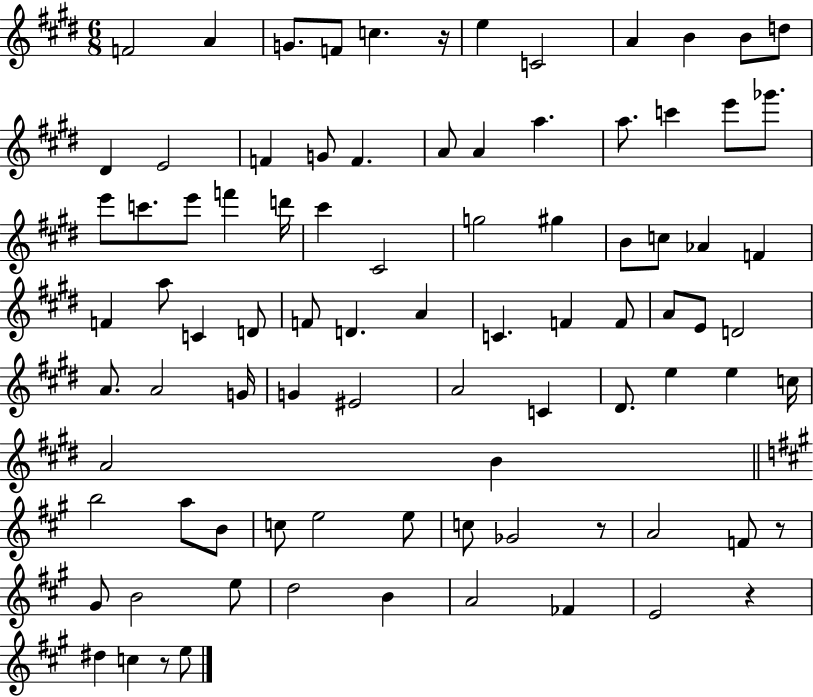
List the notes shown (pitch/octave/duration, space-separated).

F4/h A4/q G4/e. F4/e C5/q. R/s E5/q C4/h A4/q B4/q B4/e D5/e D#4/q E4/h F4/q G4/e F4/q. A4/e A4/q A5/q. A5/e. C6/q E6/e Gb6/e. E6/e C6/e. E6/e F6/q D6/s C#6/q C#4/h G5/h G#5/q B4/e C5/e Ab4/q F4/q F4/q A5/e C4/q D4/e F4/e D4/q. A4/q C4/q. F4/q F4/e A4/e E4/e D4/h A4/e. A4/h G4/s G4/q E#4/h A4/h C4/q D#4/e. E5/q E5/q C5/s A4/h B4/q B5/h A5/e B4/e C5/e E5/h E5/e C5/e Gb4/h R/e A4/h F4/e R/e G#4/e B4/h E5/e D5/h B4/q A4/h Fb4/q E4/h R/q D#5/q C5/q R/e E5/e